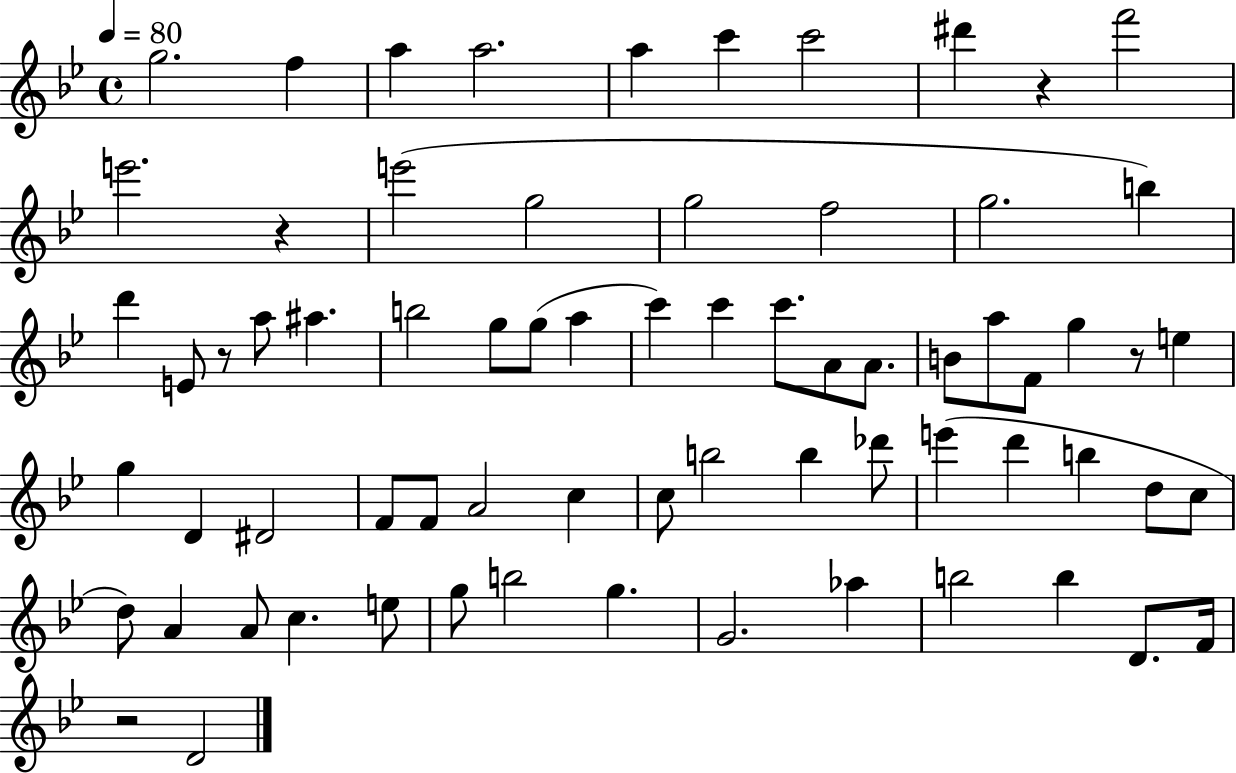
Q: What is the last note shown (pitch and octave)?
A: D4